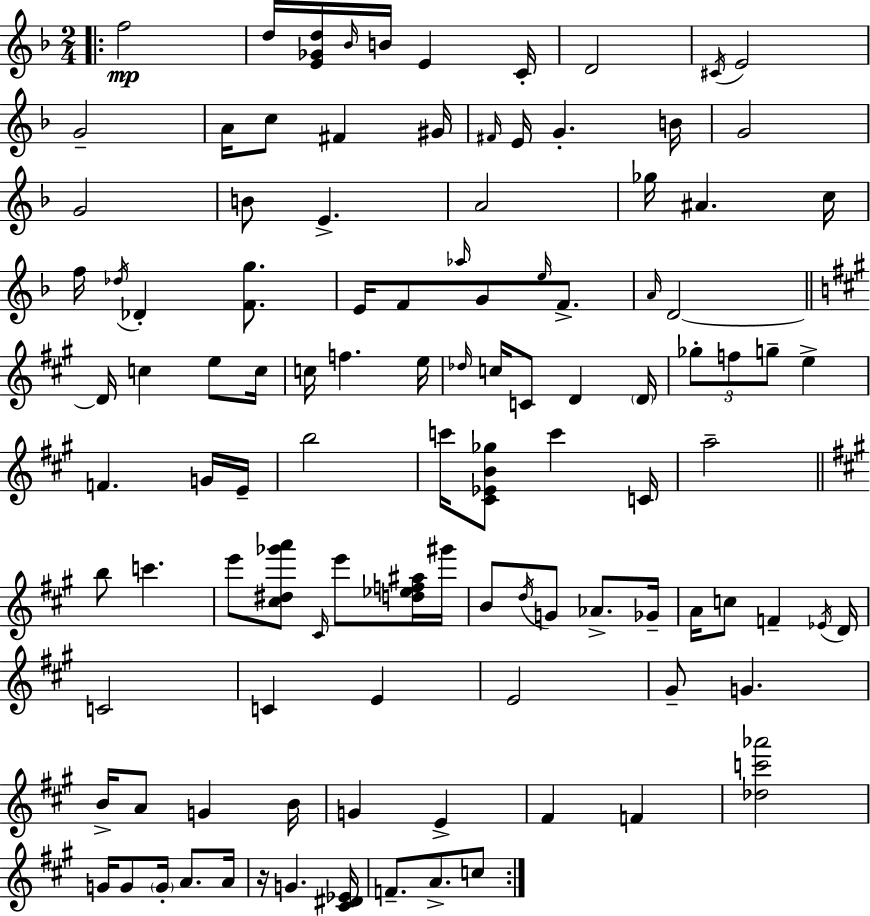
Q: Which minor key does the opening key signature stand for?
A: D minor